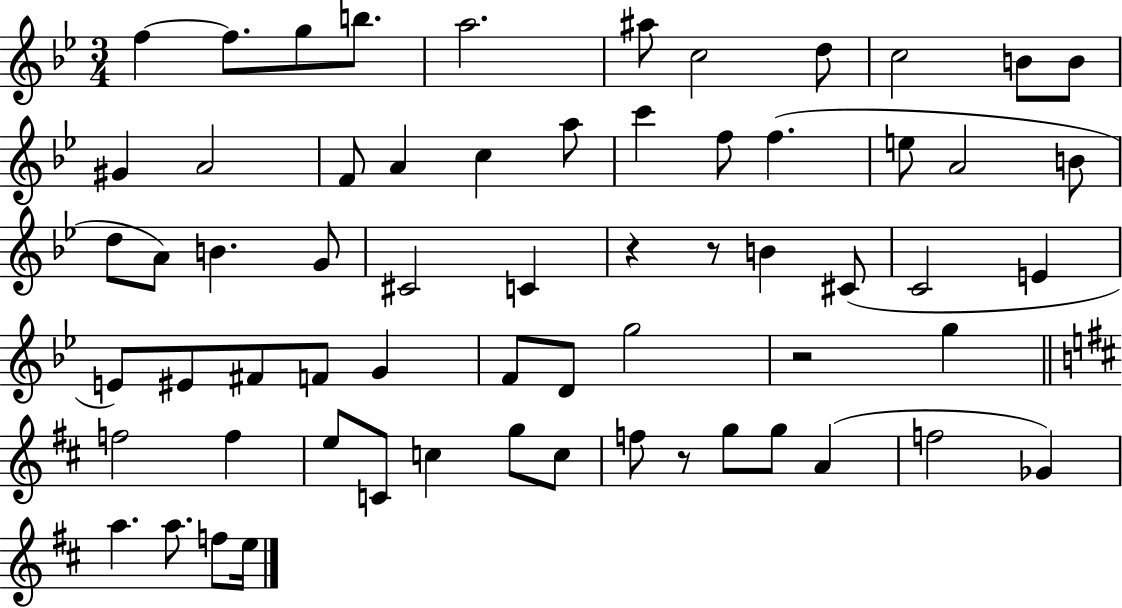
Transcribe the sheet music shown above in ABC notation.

X:1
T:
M:3/4
L:1/8
K:Bb
f2- f3/2 g =b3/2 | a6 | ^a c4 d | c4 =B =B |
^G2 A4 | F A2 c2 a | c'2 f (f3 | =e A4 =B |
d A) =B3 G | ^C4 =C2 | z2 z =B2 (^C | C4 =E2 |
=E) ^E ^F =F G2 | F D g4 | z4 g2 ||
K:D
=f4 =f2 | e =C =c2 g =c | =f z g g (A2 | =f4 _G2) |
a3 a3/2 =f e/2 |]